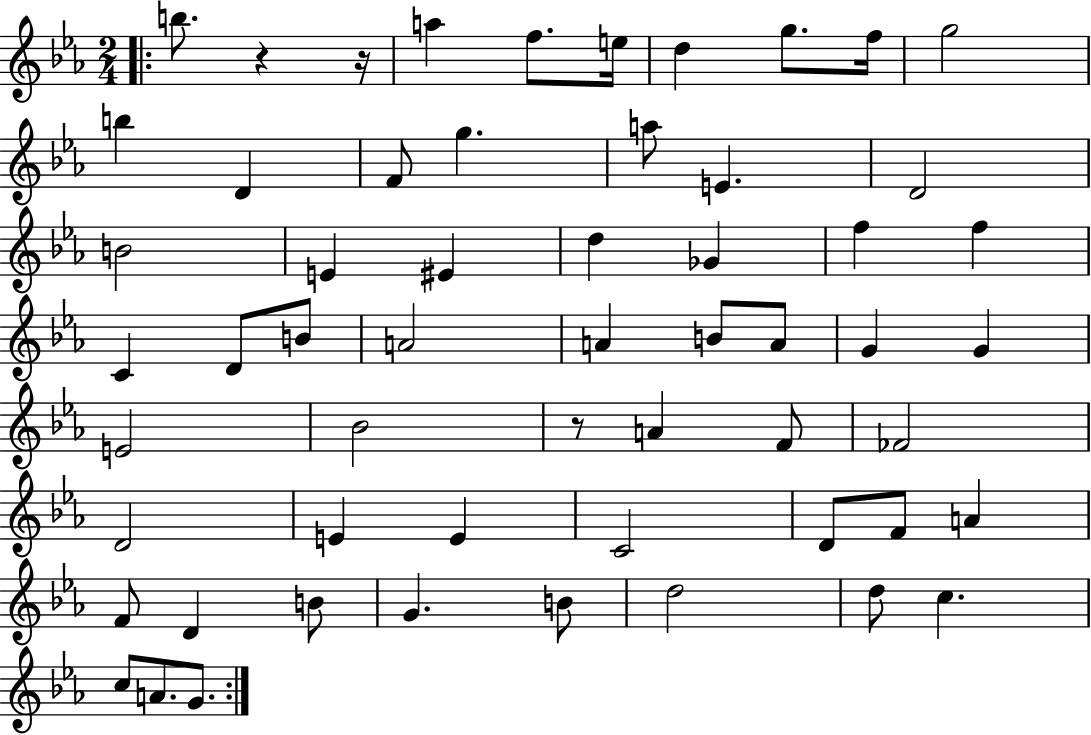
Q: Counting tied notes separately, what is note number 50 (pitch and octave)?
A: D5